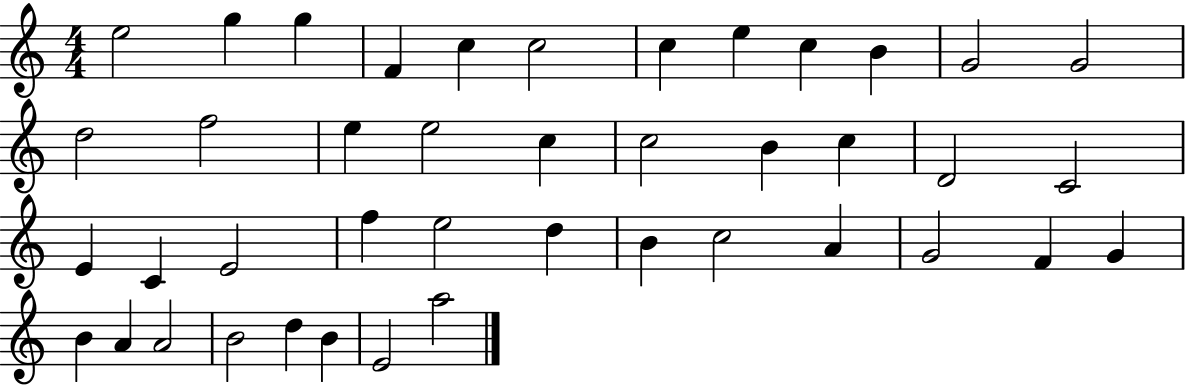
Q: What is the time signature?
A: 4/4